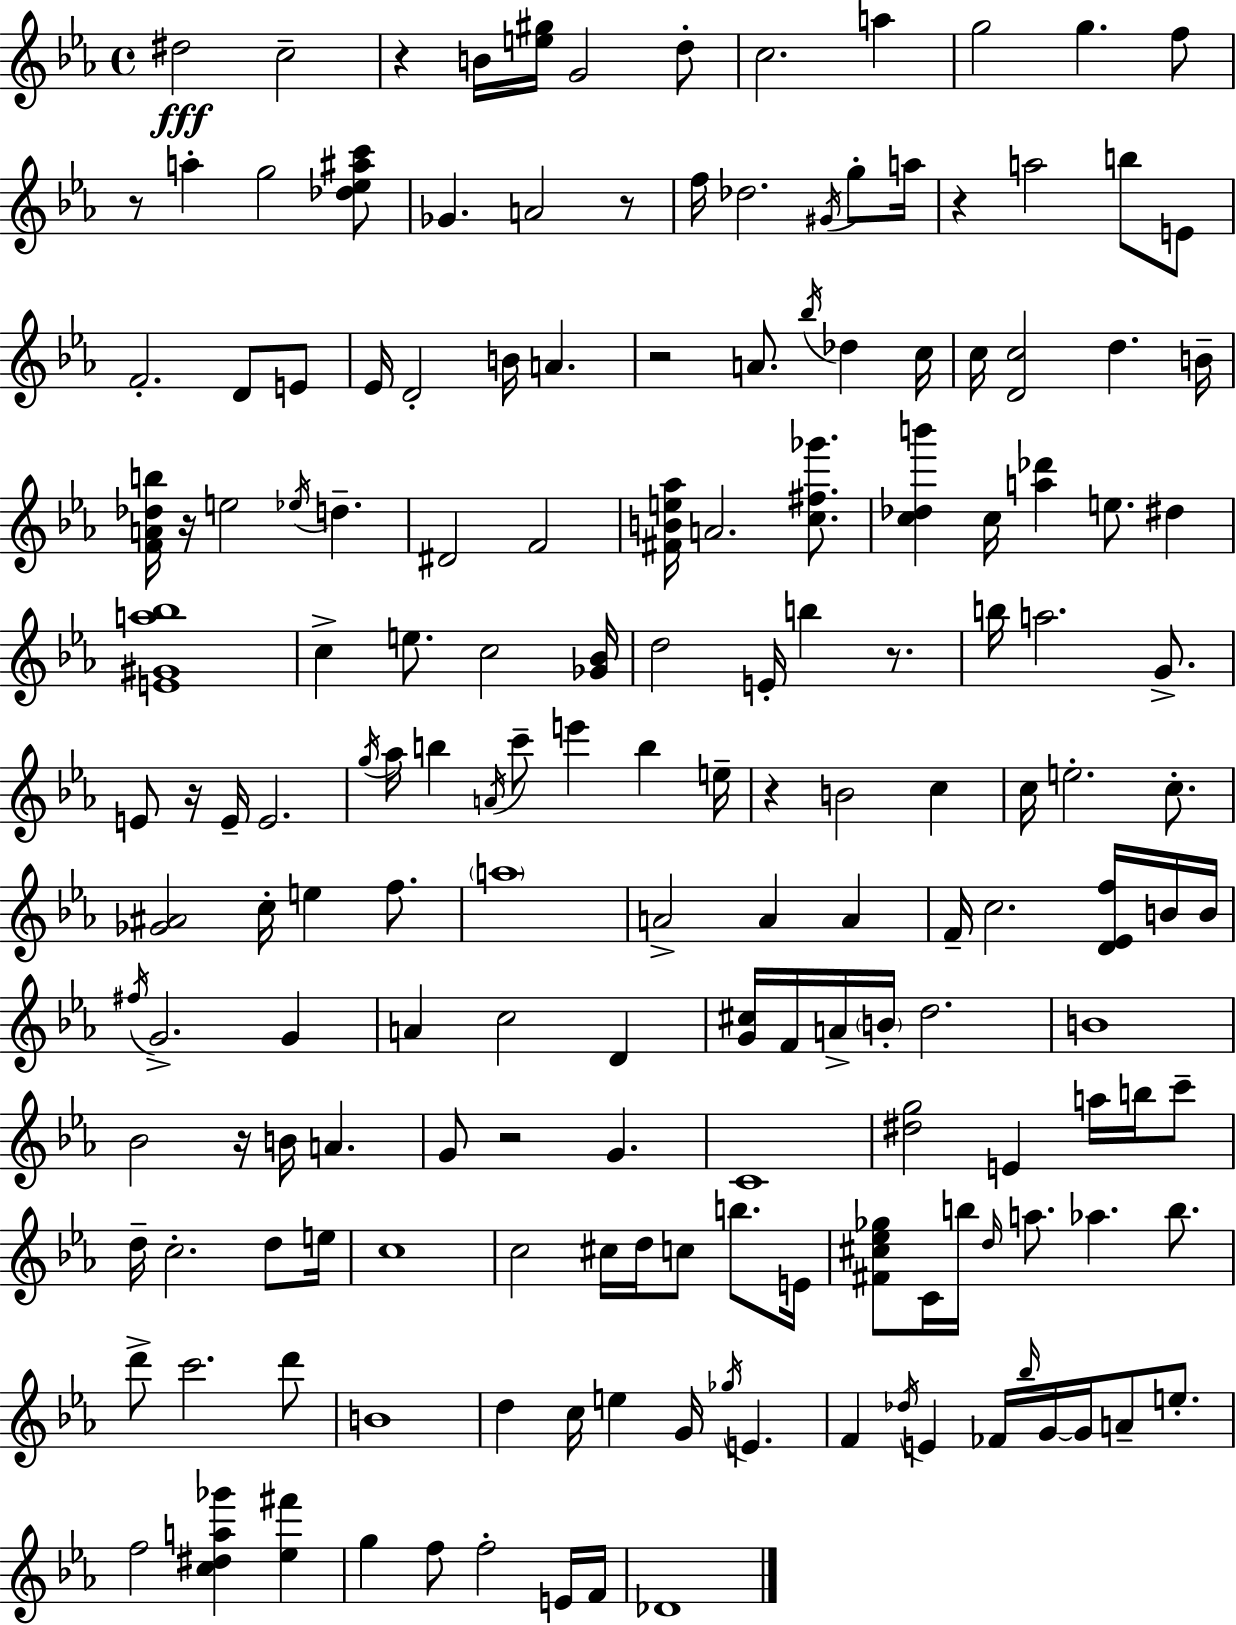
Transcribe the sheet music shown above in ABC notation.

X:1
T:
M:C
L:1/8
K:Eb
!fff!^d4 !tenuto!c4 | z2 =B/2 [=e^g]/2 =G4 .d | c6 =a2 | g4 g3 f |
z .=a2 g4 [_de^ac'] | _G3 =A4 z | f/2 _d6 {/^G/2} .=g =a/2 | z2 =a4 =b =E |
.F6 D =E | E/2 .D4 =B/2 =A3 | z4 =A3/2 {/b/2} _d2 c/2 | c/2 [Dc]4 d3 !tenuto!=B/2 |
[F=A_d=b]/2 z/2 =e4 {/_e/2} !tenuto!=d3 | ^D4 F4 | [^F=B=ea]/2 =A6 [c^f_g']3/2 | [c_d=b']2 c/2 [=a_d']2 =e3/2 ^d2 |
[=E^G=ab]8 | !accent!c2 =e3/2 c4 [_GB]/2 | d4 .=E/2 =b2 z3/2 | =b/2 =a6 !accent!G3/2 |
=E z/2 !tenuto!=E/2 =E6 | {/g/2} a/2 =b2 {/=A/2} !tenuto!c' =e'2 =b2 !tenuto!=e/2 | z2 =B4 c2 | c/2 .=e6 .c3/2 |
[_G^A]4 .c/2 =e2 f3/2 | =a8 | !accent!=A4 =A2 =A2 | !tenuto!F/2 c6 [DEf]/2 =B/2 =B/2 |
{/^f/2} !accent!G6 G2 | =A2 c4 D2 | [G^c]/2 F/2 !accent!=A/2 .=B/2 d6 | =B8 |
B4 z/2 =B/2 =A3 | G z4 G3 | C8 | [^dg]4 =E2 =a/2 =b/2 !tenuto!c' |
!tenuto!d/2 .c6 d =e/2 | c8 | c4 ^c/2 d/2 =c =b3/2 =E/2 | [^F^ce_g] =C/2 =b/2 {d/2} =a3/2 _a3 =b3/2 |
!accent!d' c'6 d' | =B8 | d2 c/2 =e2 G/2 {/_g/2} =E3 | F2 {/_d/2} =E2 _F/2 {b/2} G/2- G/2 !tenuto!=A .=e3/2 |
f4 [c^d=a_g']2 [e^f']2 | g2 f .f4 =E/2 F/2 | _D8 |]